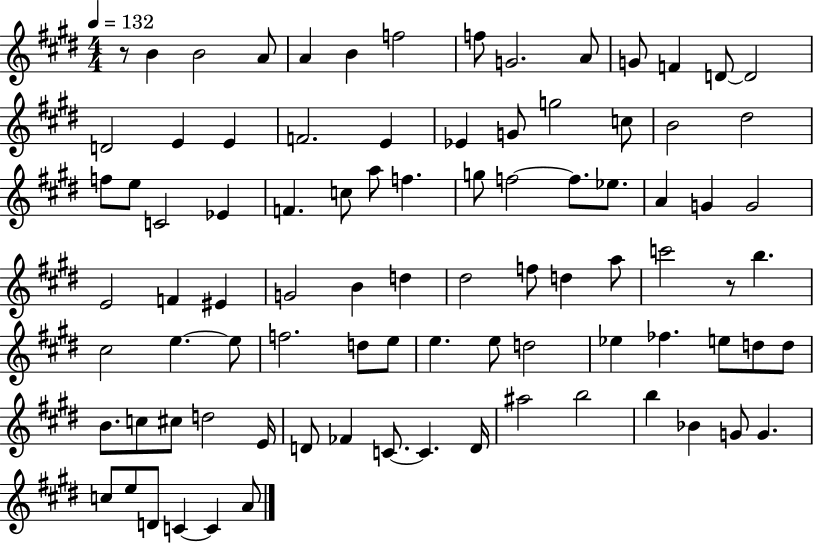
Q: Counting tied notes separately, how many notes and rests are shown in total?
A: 89